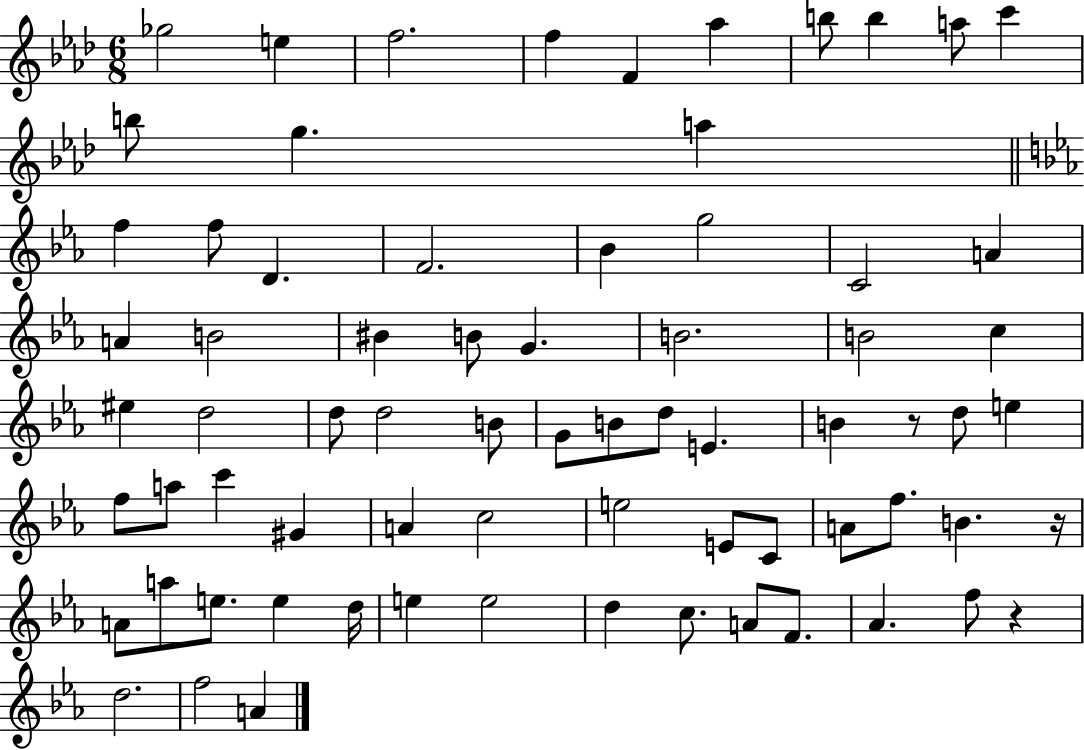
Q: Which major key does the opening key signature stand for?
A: Ab major